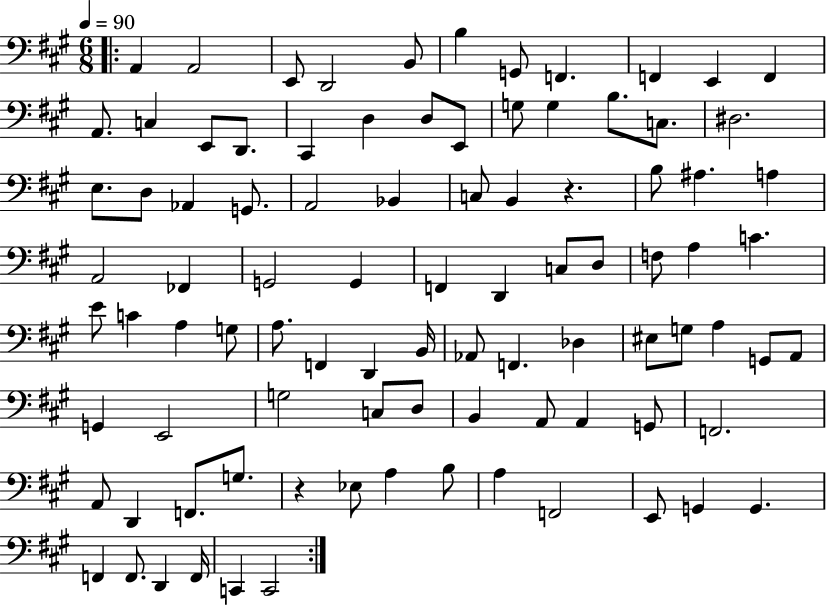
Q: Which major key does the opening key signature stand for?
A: A major